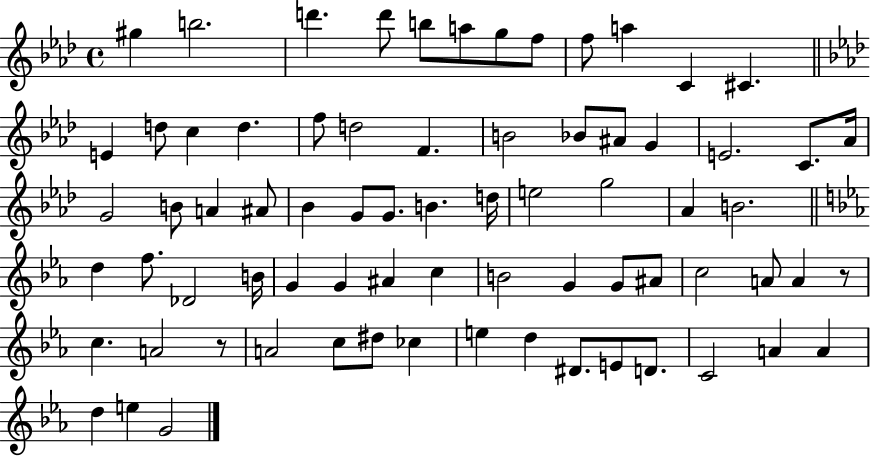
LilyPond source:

{
  \clef treble
  \time 4/4
  \defaultTimeSignature
  \key aes \major
  gis''4 b''2. | d'''4. d'''8 b''8 a''8 g''8 f''8 | f''8 a''4 c'4 cis'4. | \bar "||" \break \key f \minor e'4 d''8 c''4 d''4. | f''8 d''2 f'4. | b'2 bes'8 ais'8 g'4 | e'2. c'8. aes'16 | \break g'2 b'8 a'4 ais'8 | bes'4 g'8 g'8. b'4. d''16 | e''2 g''2 | aes'4 b'2. | \break \bar "||" \break \key ees \major d''4 f''8. des'2 b'16 | g'4 g'4 ais'4 c''4 | b'2 g'4 g'8 ais'8 | c''2 a'8 a'4 r8 | \break c''4. a'2 r8 | a'2 c''8 dis''8 ces''4 | e''4 d''4 dis'8. e'8 d'8. | c'2 a'4 a'4 | \break d''4 e''4 g'2 | \bar "|."
}